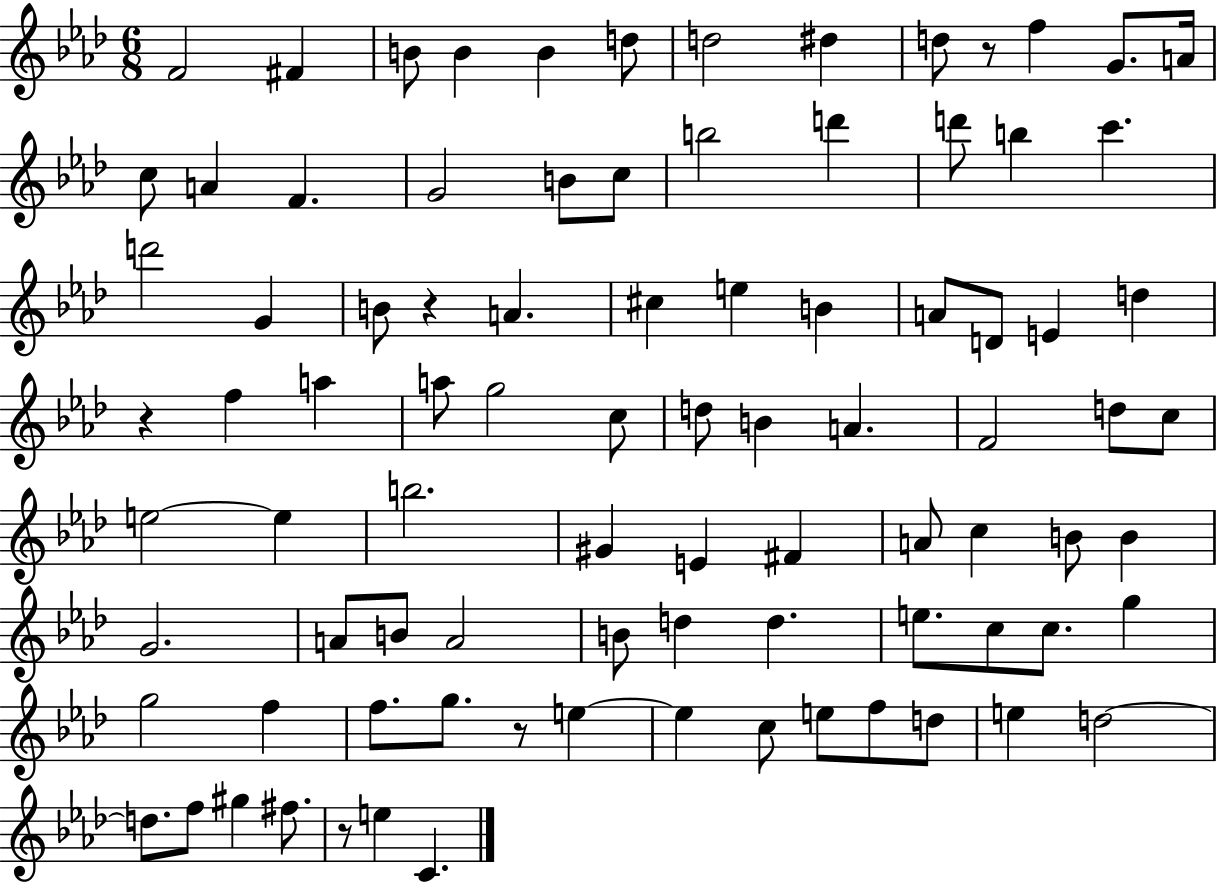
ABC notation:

X:1
T:
M:6/8
L:1/8
K:Ab
F4 ^F2 | =B =B2 =B2 =d | =d4 ^d2 | =d z f2 G3/2 =A/2 |
c =A2 F3 | G4 =B c | =b4 =d'2 | =d' =b2 c'3 |
=d'4 G2 | =B z2 =A3 | ^c2 =e2 =B2 | =A =D =E2 =d2 |
z2 f2 =a2 | =a g4 c | =d =B2 =A3 | F4 =d c |
=e4- =e2 | =b6 | ^G2 =E2 ^F2 | =A c2 =B =B2 |
G6 | =A =B =A4 | =B =d2 =d3 | =e3/2 c c3/2 g2 |
g4 f2 | f3/2 g3/2 z =e2- | =e2 c =e f =d | =e2 =d4- |
=d3/2 f ^g2 ^f3/2 | z =e2 C3 |]